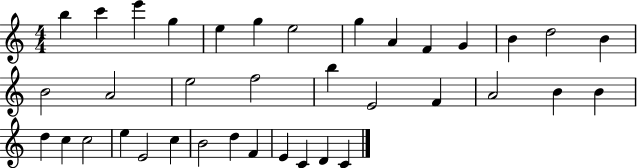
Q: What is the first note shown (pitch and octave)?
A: B5